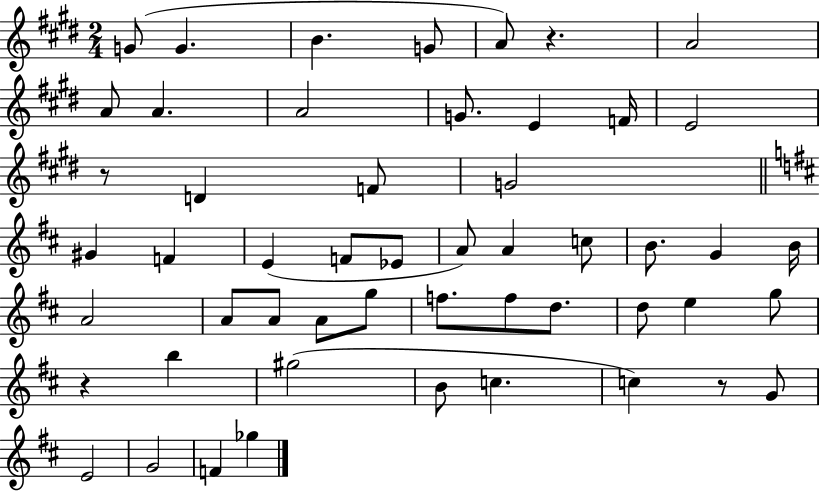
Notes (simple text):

G4/e G4/q. B4/q. G4/e A4/e R/q. A4/h A4/e A4/q. A4/h G4/e. E4/q F4/s E4/h R/e D4/q F4/e G4/h G#4/q F4/q E4/q F4/e Eb4/e A4/e A4/q C5/e B4/e. G4/q B4/s A4/h A4/e A4/e A4/e G5/e F5/e. F5/e D5/e. D5/e E5/q G5/e R/q B5/q G#5/h B4/e C5/q. C5/q R/e G4/e E4/h G4/h F4/q Gb5/q